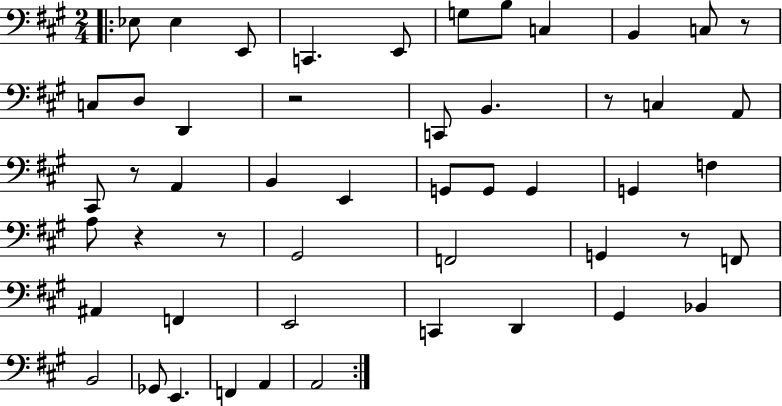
Eb3/e Eb3/q E2/e C2/q. E2/e G3/e B3/e C3/q B2/q C3/e R/e C3/e D3/e D2/q R/h C2/e B2/q. R/e C3/q A2/e C#2/e R/e A2/q B2/q E2/q G2/e G2/e G2/q G2/q F3/q A3/e R/q R/e G#2/h F2/h G2/q R/e F2/e A#2/q F2/q E2/h C2/q D2/q G#2/q Bb2/q B2/h Gb2/e E2/q. F2/q A2/q A2/h